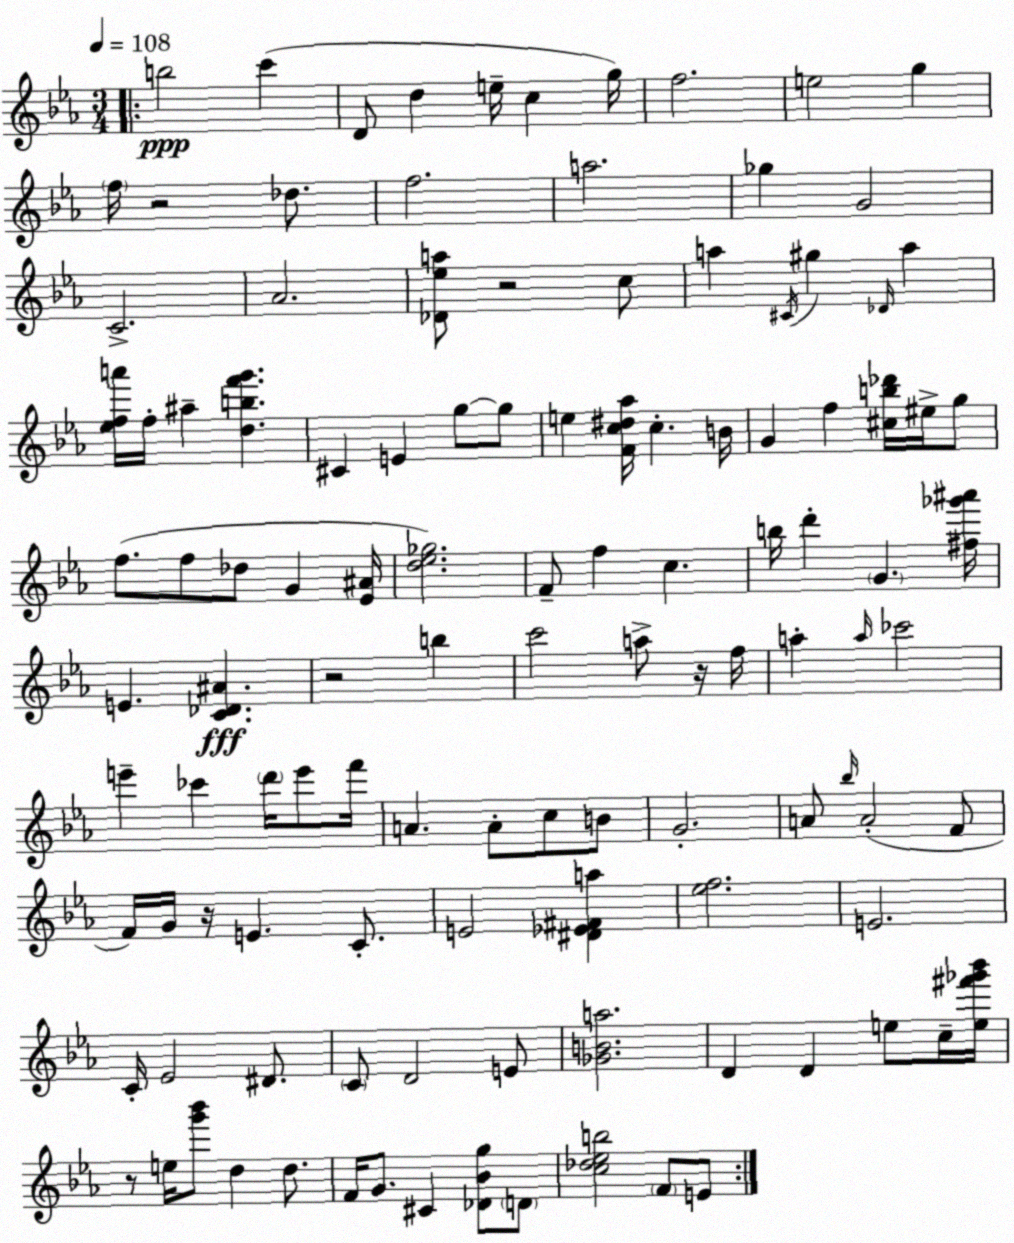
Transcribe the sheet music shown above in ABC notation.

X:1
T:
M:3/4
L:1/8
Q:1/4=108
K:Eb
|: !ppp!=b4 (c'2 | D d2 !tenuto!=e/2 c2 g/2) | f6 | =e4 g2 |
f/2 z4 _d3/2 | f6 | =a6 | _g2 =G4 |
!accent!C6 | A6 | [_De=a] z4 c | =a2 {/^C/2} ^g2 {_D/2} =a2 |
[ef=a']/2 .f/2 !tenuto!^a2 [d=bf'g']3 | ^C2 =E2 g- g | =e2 [Fc^da]/2 .c3 =B/2 | G2 f2 [^c=b_d']/2 !accent!^e/2 g |
(f3/2 f _d G2 [E^A]/2 | [de_g]6) | !tenuto!F f2 c3 | =b/2 .d'2 G3 [^f_g'^a']/2 |
=E3 !fff![C_D^A]3 | z4 =b2 | c'4 !accent!=a z/2 f/2 | .=a2 {=a/2} _c'4 |
!tenuto!=e'2 _c'2 d'/2 =e' f'/2 | =A3 .=A c =B | .G6 | =A {b/2} (.=A4 F |
F/2) G/2 z/2 =E3 .C3/2 | =E4 [^D_E^F=a]2 | [ef]6 | =E6 |
.C/2 E4 ^D3/2 | C D4 =E | [_G=B=a]6 | D2 D2 =e !tenuto!c/2 [=e^f'_g'b']/2 |
z =e/2 [g'b'] d2 d3/2 | F/2 G3/2 ^C2 [_DBg] =D | [c_de=b]4 F =E :|